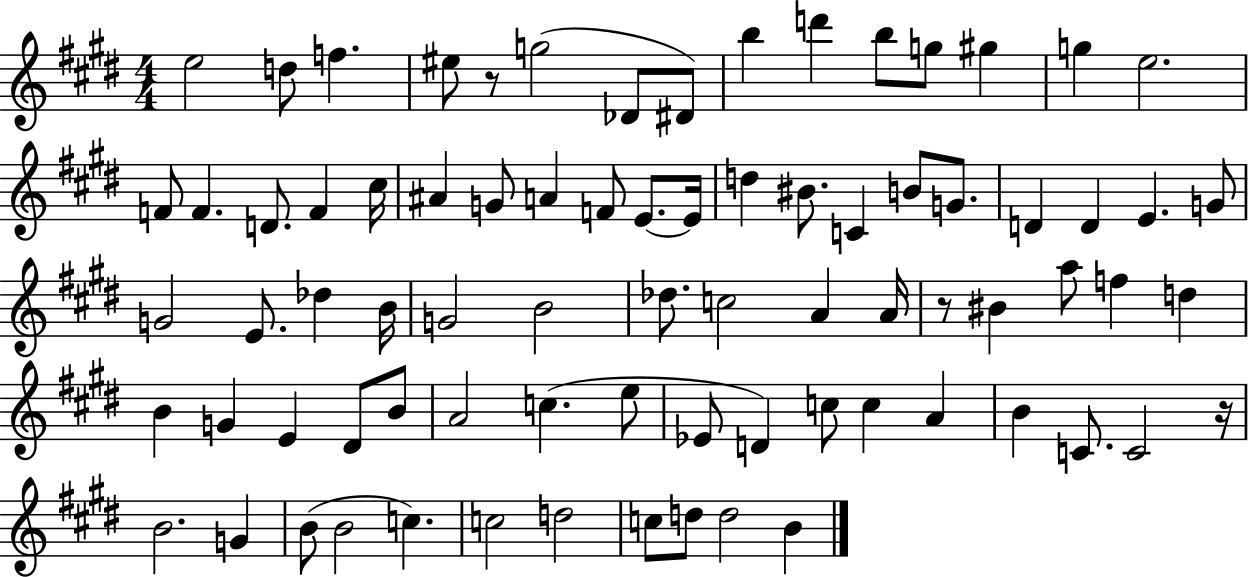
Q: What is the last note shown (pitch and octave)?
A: B4